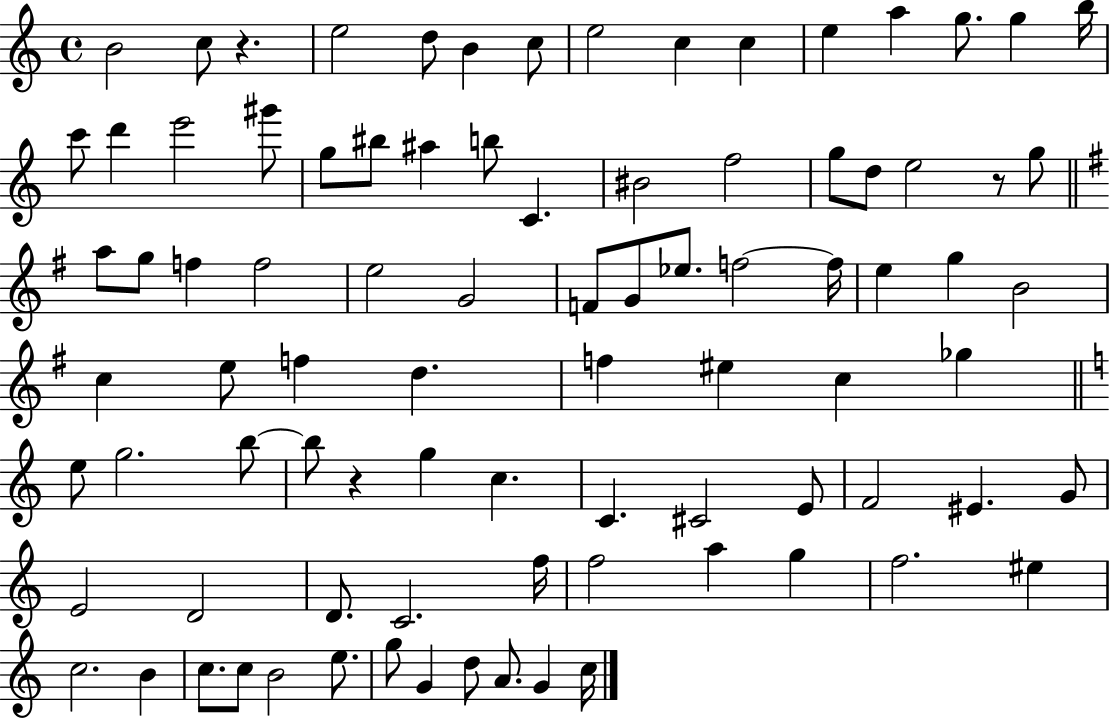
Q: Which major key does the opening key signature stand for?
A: C major